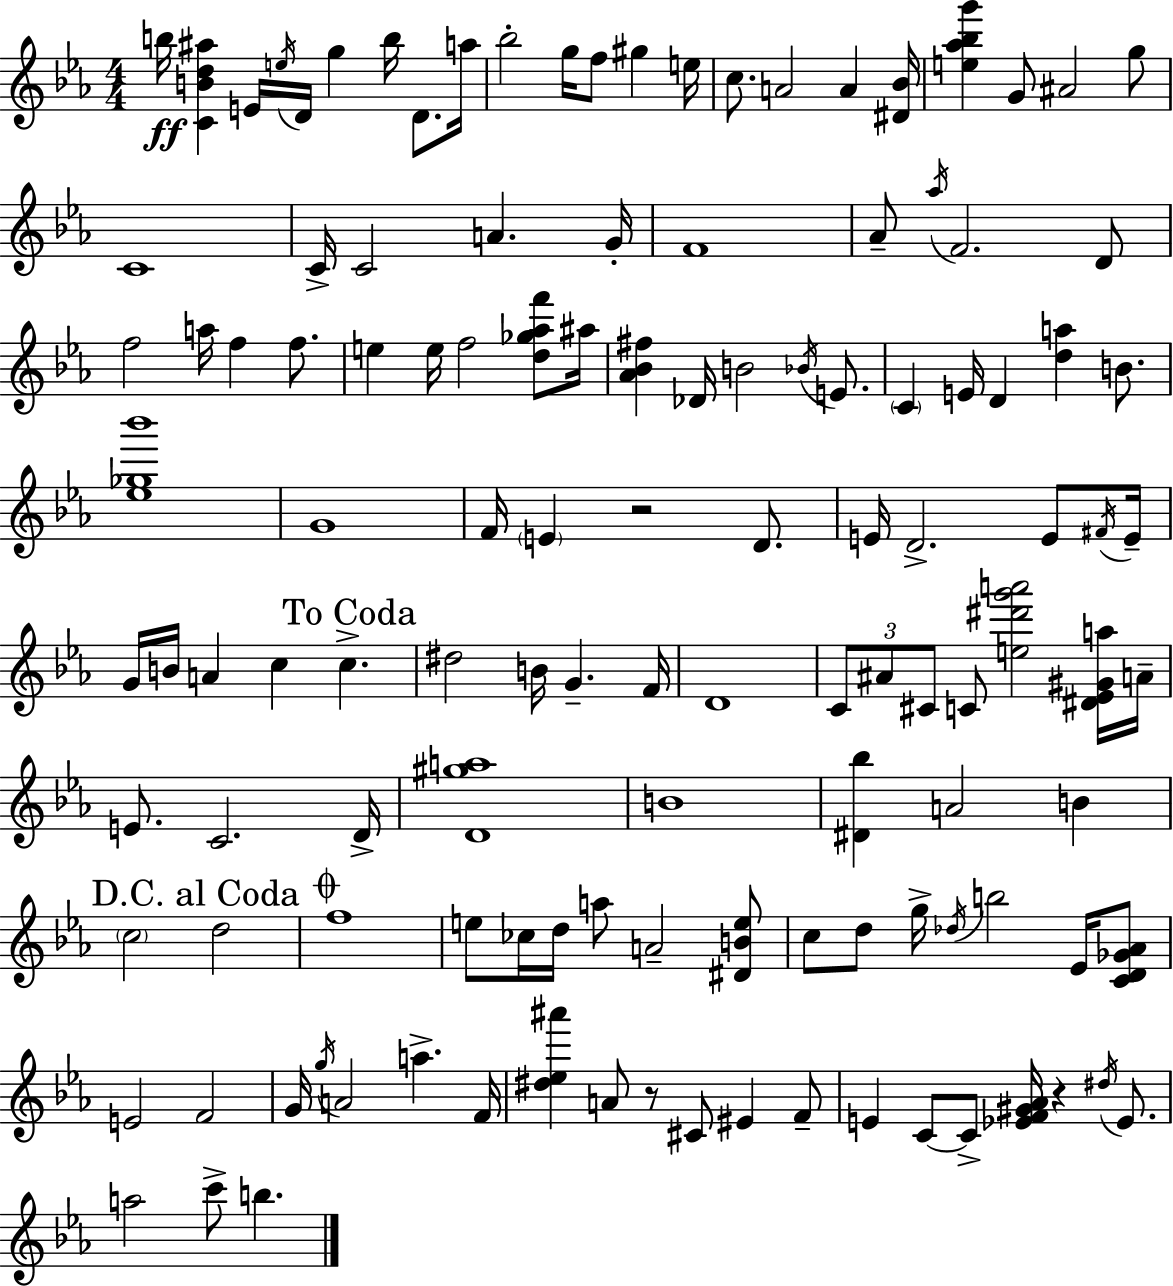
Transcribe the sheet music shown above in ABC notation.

X:1
T:
M:4/4
L:1/8
K:Eb
!ff!=b/2 [C=Bd^a]2 =E/2 {/=e/2} D/2 g2 =b/2 D3/2 =a/2 | .b4 g/2 f ^g2 =e/2 | c3/2 =A4 =A2 [^DB]/2 | [=eabg']2 G ^A4 g |
C8 | !accent!C/2 C4 =A3 .G/2 | F8 | !tenuto!A {/a/2} F6 D |
f4 =a/2 f2 f3/2 | =e2 =e/2 f4 [d_gaf'] ^a/2 | [AB^f]2 _D/2 =B4 {/_B/2} =E3/2 | C2 =E/2 D2 [d=a]2 =B3/2 |
[e_gb']8 | G8 | F/2 =E2 z4 D3/2 | =E/2 !accent!D6 =E {/^F/2} !tenuto!=E/2 |
G/2 =B/2 =A2 c2 !accent!c3 "^To Coda"| ^d4 =B/2 !tenuto!G3 F/2 | D8 | (3C ^A ^C =C [=e^d'g'=a']4 [^D_E^G=a]/2 !tenuto!=A/2 |
=E3/2 C6 !accent!D/2 | [D^g=a]8 | =B8 | [^Db]2 =A4 =B2 |
c4 d4 "^D.C. al Coda"| !coda!f8 | =e _c/2 d/2 =a !tenuto!=A4 [^D=B=e] | c d !accent!g/2 {/_d/2} =b4 E/2 [C=D_GA] |
=E4 F4 | G/2 {/g/2} =A4 !accent!=a3 F/2 | [^de^a']2 =A z ^C ^E2 !tenuto!F | =E2 C- !accent!C [_EF^GA]/2 z2 {/^d/2} _E3/2 |
=a4 !accent!c' =b3 |]